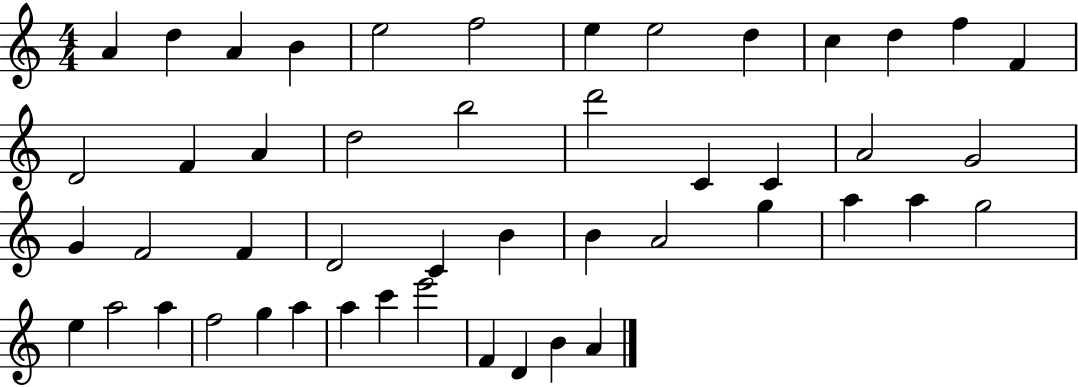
{
  \clef treble
  \numericTimeSignature
  \time 4/4
  \key c \major
  a'4 d''4 a'4 b'4 | e''2 f''2 | e''4 e''2 d''4 | c''4 d''4 f''4 f'4 | \break d'2 f'4 a'4 | d''2 b''2 | d'''2 c'4 c'4 | a'2 g'2 | \break g'4 f'2 f'4 | d'2 c'4 b'4 | b'4 a'2 g''4 | a''4 a''4 g''2 | \break e''4 a''2 a''4 | f''2 g''4 a''4 | a''4 c'''4 e'''2 | f'4 d'4 b'4 a'4 | \break \bar "|."
}